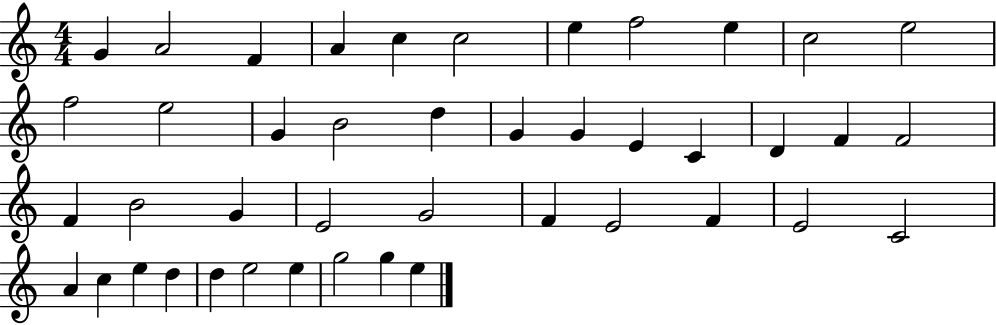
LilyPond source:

{
  \clef treble
  \numericTimeSignature
  \time 4/4
  \key c \major
  g'4 a'2 f'4 | a'4 c''4 c''2 | e''4 f''2 e''4 | c''2 e''2 | \break f''2 e''2 | g'4 b'2 d''4 | g'4 g'4 e'4 c'4 | d'4 f'4 f'2 | \break f'4 b'2 g'4 | e'2 g'2 | f'4 e'2 f'4 | e'2 c'2 | \break a'4 c''4 e''4 d''4 | d''4 e''2 e''4 | g''2 g''4 e''4 | \bar "|."
}